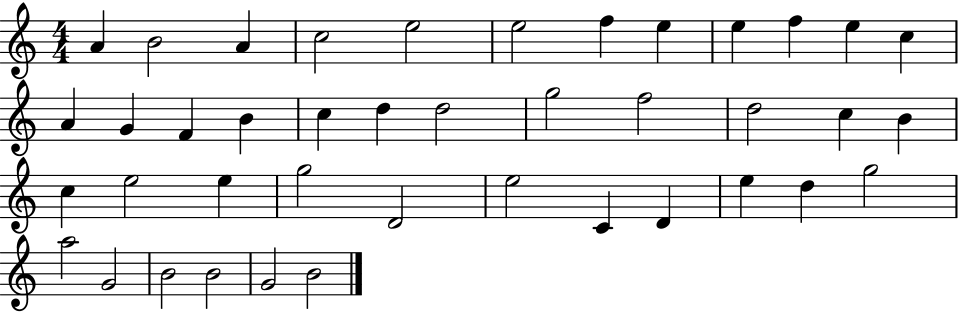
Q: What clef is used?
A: treble